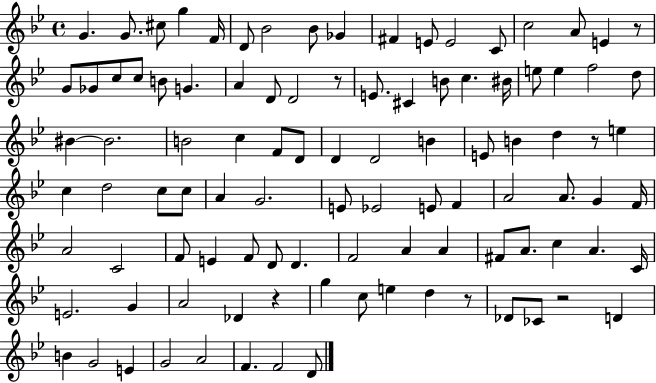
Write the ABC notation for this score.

X:1
T:
M:C
L:1/8
K:Bb
G3 G3/2 ^c g2 F/2 | D B4 B _G2 | ^F2 =E =E4 C | c4 A =E2 z |
G _G c c =B =G3 | A2 D D4 z | =E3/2 ^C2 =B =c3 ^B/2 | =e =e2 f4 d |
^B2- ^B6 | =B4 c2 F D | D2 D4 =B2 | =E =B2 d2 z =e2 |
c2 d4 c c | A2 G6 | =E _E4 =E F2 | A4 A3/2 G2 F/2 |
A4 C4 | F =E2 F D D3 | F4 A2 A2 | ^F A3/2 c2 A3 C/2 |
=E6 G2 | A4 _D2 z2 | g2 c =e2 d2 z | _D _C z4 =D2 |
=B2 G4 =E2 | G4 A4 | F3 F4 D |]